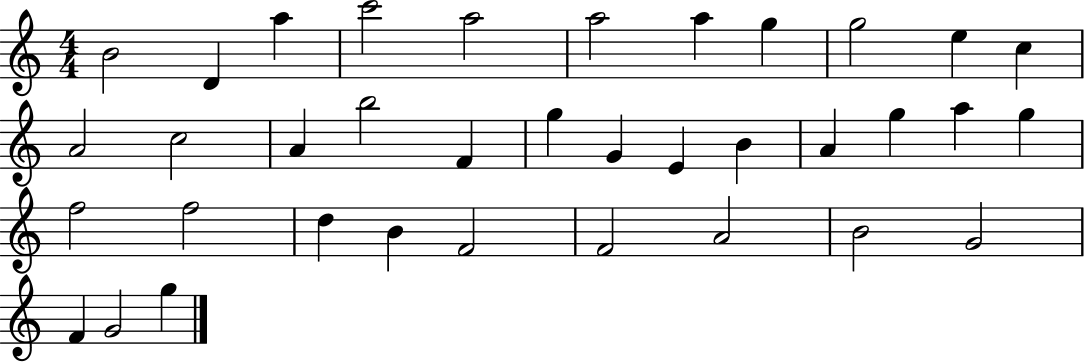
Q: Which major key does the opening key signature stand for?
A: C major